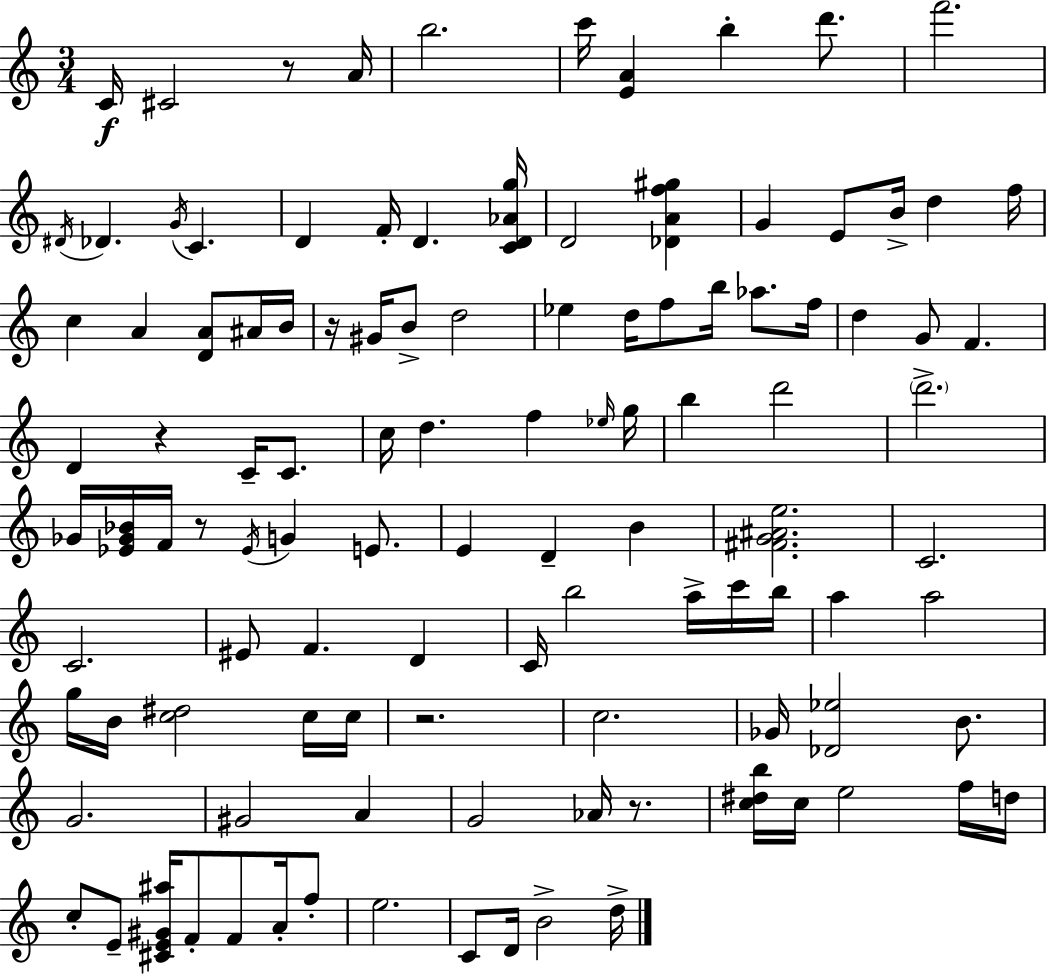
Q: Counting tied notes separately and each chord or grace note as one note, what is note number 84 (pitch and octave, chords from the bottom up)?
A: G4